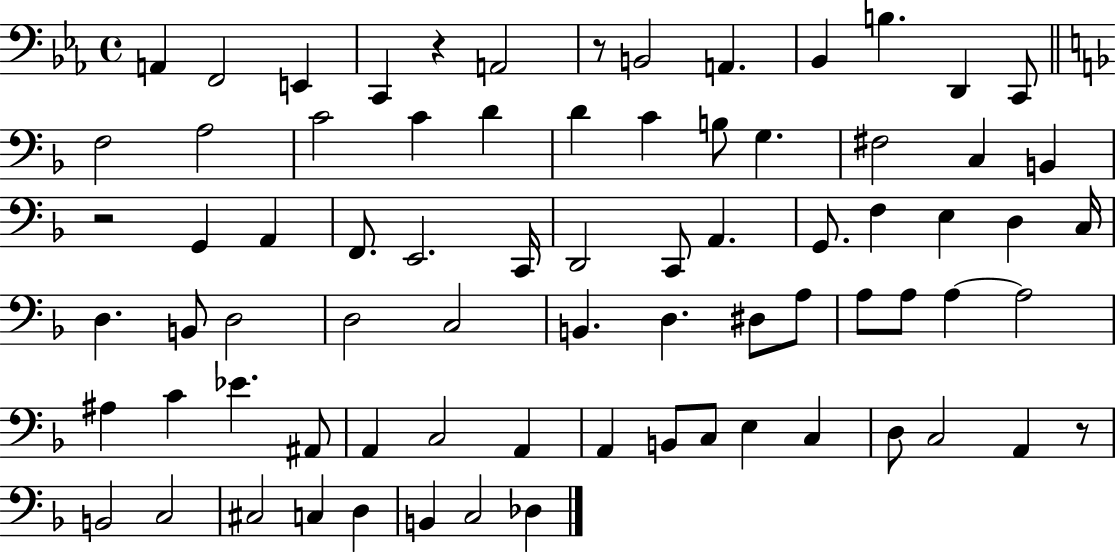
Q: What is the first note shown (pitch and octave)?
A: A2